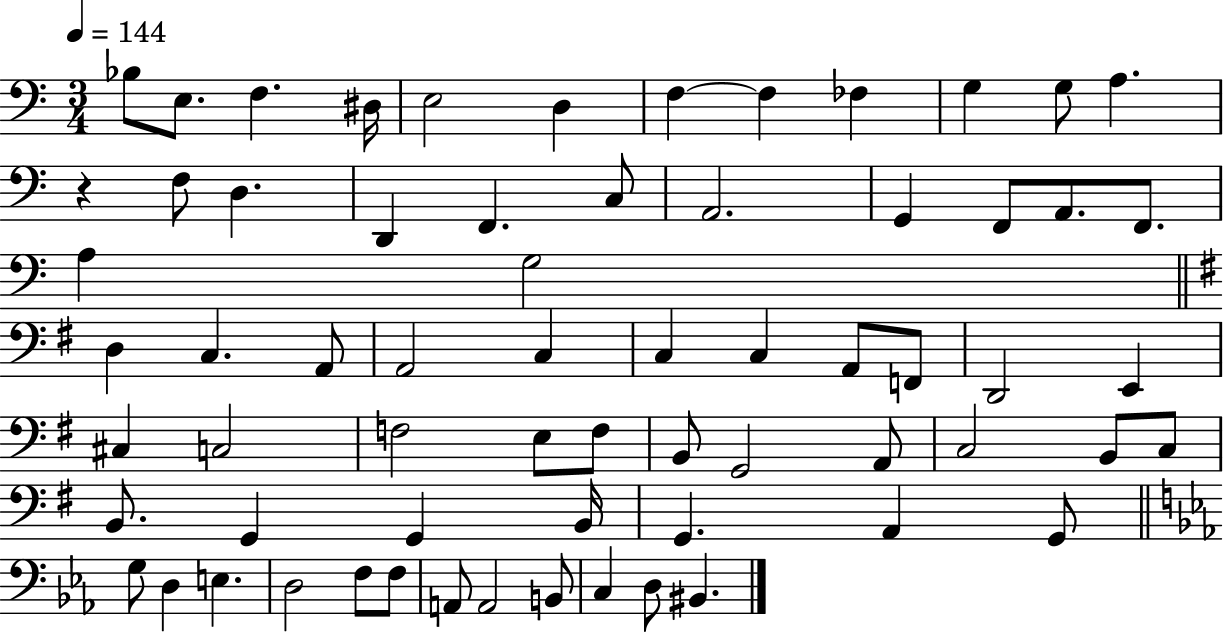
{
  \clef bass
  \numericTimeSignature
  \time 3/4
  \key c \major
  \tempo 4 = 144
  bes8 e8. f4. dis16 | e2 d4 | f4~ f4 fes4 | g4 g8 a4. | \break r4 f8 d4. | d,4 f,4. c8 | a,2. | g,4 f,8 a,8. f,8. | \break a4 g2 | \bar "||" \break \key g \major d4 c4. a,8 | a,2 c4 | c4 c4 a,8 f,8 | d,2 e,4 | \break cis4 c2 | f2 e8 f8 | b,8 g,2 a,8 | c2 b,8 c8 | \break b,8. g,4 g,4 b,16 | g,4. a,4 g,8 | \bar "||" \break \key ees \major g8 d4 e4. | d2 f8 f8 | a,8 a,2 b,8 | c4 d8 bis,4. | \break \bar "|."
}